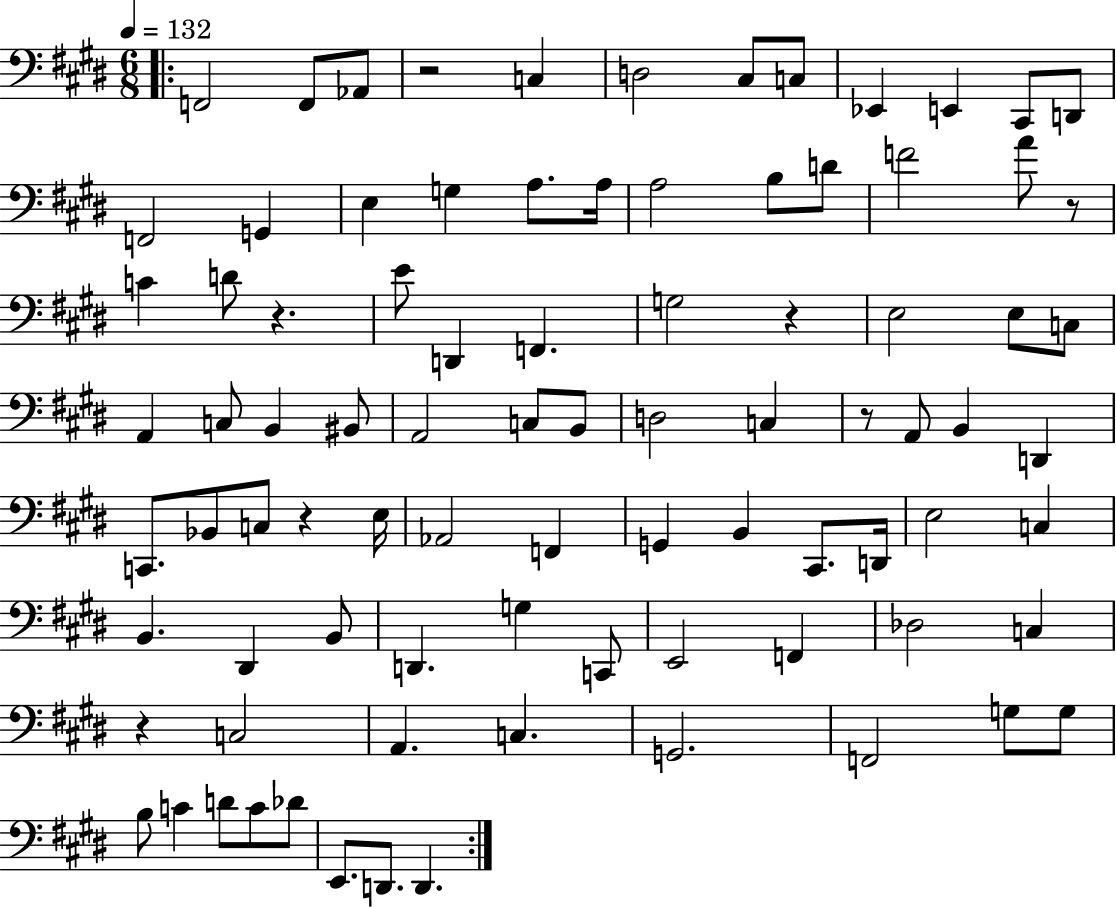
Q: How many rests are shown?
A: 7